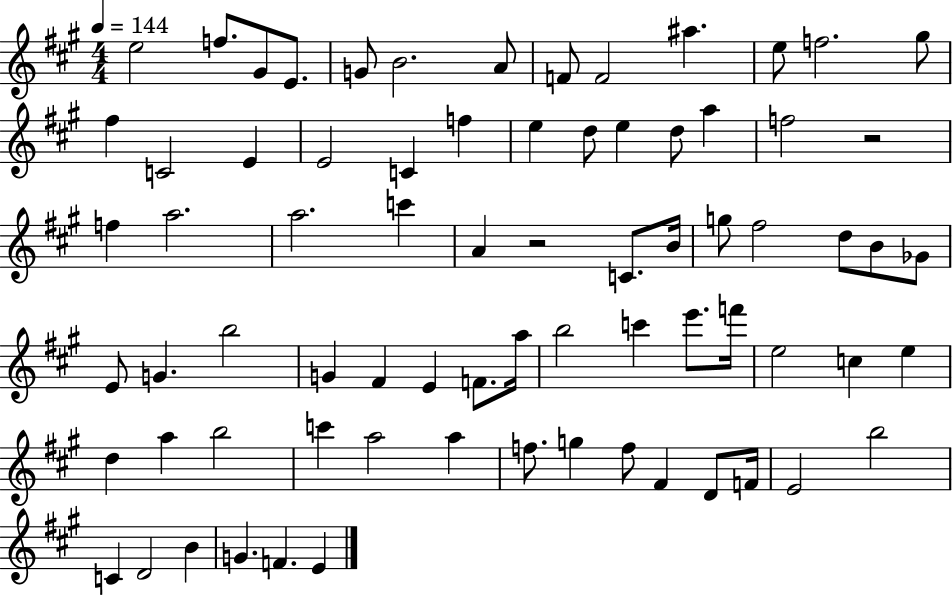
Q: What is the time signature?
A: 4/4